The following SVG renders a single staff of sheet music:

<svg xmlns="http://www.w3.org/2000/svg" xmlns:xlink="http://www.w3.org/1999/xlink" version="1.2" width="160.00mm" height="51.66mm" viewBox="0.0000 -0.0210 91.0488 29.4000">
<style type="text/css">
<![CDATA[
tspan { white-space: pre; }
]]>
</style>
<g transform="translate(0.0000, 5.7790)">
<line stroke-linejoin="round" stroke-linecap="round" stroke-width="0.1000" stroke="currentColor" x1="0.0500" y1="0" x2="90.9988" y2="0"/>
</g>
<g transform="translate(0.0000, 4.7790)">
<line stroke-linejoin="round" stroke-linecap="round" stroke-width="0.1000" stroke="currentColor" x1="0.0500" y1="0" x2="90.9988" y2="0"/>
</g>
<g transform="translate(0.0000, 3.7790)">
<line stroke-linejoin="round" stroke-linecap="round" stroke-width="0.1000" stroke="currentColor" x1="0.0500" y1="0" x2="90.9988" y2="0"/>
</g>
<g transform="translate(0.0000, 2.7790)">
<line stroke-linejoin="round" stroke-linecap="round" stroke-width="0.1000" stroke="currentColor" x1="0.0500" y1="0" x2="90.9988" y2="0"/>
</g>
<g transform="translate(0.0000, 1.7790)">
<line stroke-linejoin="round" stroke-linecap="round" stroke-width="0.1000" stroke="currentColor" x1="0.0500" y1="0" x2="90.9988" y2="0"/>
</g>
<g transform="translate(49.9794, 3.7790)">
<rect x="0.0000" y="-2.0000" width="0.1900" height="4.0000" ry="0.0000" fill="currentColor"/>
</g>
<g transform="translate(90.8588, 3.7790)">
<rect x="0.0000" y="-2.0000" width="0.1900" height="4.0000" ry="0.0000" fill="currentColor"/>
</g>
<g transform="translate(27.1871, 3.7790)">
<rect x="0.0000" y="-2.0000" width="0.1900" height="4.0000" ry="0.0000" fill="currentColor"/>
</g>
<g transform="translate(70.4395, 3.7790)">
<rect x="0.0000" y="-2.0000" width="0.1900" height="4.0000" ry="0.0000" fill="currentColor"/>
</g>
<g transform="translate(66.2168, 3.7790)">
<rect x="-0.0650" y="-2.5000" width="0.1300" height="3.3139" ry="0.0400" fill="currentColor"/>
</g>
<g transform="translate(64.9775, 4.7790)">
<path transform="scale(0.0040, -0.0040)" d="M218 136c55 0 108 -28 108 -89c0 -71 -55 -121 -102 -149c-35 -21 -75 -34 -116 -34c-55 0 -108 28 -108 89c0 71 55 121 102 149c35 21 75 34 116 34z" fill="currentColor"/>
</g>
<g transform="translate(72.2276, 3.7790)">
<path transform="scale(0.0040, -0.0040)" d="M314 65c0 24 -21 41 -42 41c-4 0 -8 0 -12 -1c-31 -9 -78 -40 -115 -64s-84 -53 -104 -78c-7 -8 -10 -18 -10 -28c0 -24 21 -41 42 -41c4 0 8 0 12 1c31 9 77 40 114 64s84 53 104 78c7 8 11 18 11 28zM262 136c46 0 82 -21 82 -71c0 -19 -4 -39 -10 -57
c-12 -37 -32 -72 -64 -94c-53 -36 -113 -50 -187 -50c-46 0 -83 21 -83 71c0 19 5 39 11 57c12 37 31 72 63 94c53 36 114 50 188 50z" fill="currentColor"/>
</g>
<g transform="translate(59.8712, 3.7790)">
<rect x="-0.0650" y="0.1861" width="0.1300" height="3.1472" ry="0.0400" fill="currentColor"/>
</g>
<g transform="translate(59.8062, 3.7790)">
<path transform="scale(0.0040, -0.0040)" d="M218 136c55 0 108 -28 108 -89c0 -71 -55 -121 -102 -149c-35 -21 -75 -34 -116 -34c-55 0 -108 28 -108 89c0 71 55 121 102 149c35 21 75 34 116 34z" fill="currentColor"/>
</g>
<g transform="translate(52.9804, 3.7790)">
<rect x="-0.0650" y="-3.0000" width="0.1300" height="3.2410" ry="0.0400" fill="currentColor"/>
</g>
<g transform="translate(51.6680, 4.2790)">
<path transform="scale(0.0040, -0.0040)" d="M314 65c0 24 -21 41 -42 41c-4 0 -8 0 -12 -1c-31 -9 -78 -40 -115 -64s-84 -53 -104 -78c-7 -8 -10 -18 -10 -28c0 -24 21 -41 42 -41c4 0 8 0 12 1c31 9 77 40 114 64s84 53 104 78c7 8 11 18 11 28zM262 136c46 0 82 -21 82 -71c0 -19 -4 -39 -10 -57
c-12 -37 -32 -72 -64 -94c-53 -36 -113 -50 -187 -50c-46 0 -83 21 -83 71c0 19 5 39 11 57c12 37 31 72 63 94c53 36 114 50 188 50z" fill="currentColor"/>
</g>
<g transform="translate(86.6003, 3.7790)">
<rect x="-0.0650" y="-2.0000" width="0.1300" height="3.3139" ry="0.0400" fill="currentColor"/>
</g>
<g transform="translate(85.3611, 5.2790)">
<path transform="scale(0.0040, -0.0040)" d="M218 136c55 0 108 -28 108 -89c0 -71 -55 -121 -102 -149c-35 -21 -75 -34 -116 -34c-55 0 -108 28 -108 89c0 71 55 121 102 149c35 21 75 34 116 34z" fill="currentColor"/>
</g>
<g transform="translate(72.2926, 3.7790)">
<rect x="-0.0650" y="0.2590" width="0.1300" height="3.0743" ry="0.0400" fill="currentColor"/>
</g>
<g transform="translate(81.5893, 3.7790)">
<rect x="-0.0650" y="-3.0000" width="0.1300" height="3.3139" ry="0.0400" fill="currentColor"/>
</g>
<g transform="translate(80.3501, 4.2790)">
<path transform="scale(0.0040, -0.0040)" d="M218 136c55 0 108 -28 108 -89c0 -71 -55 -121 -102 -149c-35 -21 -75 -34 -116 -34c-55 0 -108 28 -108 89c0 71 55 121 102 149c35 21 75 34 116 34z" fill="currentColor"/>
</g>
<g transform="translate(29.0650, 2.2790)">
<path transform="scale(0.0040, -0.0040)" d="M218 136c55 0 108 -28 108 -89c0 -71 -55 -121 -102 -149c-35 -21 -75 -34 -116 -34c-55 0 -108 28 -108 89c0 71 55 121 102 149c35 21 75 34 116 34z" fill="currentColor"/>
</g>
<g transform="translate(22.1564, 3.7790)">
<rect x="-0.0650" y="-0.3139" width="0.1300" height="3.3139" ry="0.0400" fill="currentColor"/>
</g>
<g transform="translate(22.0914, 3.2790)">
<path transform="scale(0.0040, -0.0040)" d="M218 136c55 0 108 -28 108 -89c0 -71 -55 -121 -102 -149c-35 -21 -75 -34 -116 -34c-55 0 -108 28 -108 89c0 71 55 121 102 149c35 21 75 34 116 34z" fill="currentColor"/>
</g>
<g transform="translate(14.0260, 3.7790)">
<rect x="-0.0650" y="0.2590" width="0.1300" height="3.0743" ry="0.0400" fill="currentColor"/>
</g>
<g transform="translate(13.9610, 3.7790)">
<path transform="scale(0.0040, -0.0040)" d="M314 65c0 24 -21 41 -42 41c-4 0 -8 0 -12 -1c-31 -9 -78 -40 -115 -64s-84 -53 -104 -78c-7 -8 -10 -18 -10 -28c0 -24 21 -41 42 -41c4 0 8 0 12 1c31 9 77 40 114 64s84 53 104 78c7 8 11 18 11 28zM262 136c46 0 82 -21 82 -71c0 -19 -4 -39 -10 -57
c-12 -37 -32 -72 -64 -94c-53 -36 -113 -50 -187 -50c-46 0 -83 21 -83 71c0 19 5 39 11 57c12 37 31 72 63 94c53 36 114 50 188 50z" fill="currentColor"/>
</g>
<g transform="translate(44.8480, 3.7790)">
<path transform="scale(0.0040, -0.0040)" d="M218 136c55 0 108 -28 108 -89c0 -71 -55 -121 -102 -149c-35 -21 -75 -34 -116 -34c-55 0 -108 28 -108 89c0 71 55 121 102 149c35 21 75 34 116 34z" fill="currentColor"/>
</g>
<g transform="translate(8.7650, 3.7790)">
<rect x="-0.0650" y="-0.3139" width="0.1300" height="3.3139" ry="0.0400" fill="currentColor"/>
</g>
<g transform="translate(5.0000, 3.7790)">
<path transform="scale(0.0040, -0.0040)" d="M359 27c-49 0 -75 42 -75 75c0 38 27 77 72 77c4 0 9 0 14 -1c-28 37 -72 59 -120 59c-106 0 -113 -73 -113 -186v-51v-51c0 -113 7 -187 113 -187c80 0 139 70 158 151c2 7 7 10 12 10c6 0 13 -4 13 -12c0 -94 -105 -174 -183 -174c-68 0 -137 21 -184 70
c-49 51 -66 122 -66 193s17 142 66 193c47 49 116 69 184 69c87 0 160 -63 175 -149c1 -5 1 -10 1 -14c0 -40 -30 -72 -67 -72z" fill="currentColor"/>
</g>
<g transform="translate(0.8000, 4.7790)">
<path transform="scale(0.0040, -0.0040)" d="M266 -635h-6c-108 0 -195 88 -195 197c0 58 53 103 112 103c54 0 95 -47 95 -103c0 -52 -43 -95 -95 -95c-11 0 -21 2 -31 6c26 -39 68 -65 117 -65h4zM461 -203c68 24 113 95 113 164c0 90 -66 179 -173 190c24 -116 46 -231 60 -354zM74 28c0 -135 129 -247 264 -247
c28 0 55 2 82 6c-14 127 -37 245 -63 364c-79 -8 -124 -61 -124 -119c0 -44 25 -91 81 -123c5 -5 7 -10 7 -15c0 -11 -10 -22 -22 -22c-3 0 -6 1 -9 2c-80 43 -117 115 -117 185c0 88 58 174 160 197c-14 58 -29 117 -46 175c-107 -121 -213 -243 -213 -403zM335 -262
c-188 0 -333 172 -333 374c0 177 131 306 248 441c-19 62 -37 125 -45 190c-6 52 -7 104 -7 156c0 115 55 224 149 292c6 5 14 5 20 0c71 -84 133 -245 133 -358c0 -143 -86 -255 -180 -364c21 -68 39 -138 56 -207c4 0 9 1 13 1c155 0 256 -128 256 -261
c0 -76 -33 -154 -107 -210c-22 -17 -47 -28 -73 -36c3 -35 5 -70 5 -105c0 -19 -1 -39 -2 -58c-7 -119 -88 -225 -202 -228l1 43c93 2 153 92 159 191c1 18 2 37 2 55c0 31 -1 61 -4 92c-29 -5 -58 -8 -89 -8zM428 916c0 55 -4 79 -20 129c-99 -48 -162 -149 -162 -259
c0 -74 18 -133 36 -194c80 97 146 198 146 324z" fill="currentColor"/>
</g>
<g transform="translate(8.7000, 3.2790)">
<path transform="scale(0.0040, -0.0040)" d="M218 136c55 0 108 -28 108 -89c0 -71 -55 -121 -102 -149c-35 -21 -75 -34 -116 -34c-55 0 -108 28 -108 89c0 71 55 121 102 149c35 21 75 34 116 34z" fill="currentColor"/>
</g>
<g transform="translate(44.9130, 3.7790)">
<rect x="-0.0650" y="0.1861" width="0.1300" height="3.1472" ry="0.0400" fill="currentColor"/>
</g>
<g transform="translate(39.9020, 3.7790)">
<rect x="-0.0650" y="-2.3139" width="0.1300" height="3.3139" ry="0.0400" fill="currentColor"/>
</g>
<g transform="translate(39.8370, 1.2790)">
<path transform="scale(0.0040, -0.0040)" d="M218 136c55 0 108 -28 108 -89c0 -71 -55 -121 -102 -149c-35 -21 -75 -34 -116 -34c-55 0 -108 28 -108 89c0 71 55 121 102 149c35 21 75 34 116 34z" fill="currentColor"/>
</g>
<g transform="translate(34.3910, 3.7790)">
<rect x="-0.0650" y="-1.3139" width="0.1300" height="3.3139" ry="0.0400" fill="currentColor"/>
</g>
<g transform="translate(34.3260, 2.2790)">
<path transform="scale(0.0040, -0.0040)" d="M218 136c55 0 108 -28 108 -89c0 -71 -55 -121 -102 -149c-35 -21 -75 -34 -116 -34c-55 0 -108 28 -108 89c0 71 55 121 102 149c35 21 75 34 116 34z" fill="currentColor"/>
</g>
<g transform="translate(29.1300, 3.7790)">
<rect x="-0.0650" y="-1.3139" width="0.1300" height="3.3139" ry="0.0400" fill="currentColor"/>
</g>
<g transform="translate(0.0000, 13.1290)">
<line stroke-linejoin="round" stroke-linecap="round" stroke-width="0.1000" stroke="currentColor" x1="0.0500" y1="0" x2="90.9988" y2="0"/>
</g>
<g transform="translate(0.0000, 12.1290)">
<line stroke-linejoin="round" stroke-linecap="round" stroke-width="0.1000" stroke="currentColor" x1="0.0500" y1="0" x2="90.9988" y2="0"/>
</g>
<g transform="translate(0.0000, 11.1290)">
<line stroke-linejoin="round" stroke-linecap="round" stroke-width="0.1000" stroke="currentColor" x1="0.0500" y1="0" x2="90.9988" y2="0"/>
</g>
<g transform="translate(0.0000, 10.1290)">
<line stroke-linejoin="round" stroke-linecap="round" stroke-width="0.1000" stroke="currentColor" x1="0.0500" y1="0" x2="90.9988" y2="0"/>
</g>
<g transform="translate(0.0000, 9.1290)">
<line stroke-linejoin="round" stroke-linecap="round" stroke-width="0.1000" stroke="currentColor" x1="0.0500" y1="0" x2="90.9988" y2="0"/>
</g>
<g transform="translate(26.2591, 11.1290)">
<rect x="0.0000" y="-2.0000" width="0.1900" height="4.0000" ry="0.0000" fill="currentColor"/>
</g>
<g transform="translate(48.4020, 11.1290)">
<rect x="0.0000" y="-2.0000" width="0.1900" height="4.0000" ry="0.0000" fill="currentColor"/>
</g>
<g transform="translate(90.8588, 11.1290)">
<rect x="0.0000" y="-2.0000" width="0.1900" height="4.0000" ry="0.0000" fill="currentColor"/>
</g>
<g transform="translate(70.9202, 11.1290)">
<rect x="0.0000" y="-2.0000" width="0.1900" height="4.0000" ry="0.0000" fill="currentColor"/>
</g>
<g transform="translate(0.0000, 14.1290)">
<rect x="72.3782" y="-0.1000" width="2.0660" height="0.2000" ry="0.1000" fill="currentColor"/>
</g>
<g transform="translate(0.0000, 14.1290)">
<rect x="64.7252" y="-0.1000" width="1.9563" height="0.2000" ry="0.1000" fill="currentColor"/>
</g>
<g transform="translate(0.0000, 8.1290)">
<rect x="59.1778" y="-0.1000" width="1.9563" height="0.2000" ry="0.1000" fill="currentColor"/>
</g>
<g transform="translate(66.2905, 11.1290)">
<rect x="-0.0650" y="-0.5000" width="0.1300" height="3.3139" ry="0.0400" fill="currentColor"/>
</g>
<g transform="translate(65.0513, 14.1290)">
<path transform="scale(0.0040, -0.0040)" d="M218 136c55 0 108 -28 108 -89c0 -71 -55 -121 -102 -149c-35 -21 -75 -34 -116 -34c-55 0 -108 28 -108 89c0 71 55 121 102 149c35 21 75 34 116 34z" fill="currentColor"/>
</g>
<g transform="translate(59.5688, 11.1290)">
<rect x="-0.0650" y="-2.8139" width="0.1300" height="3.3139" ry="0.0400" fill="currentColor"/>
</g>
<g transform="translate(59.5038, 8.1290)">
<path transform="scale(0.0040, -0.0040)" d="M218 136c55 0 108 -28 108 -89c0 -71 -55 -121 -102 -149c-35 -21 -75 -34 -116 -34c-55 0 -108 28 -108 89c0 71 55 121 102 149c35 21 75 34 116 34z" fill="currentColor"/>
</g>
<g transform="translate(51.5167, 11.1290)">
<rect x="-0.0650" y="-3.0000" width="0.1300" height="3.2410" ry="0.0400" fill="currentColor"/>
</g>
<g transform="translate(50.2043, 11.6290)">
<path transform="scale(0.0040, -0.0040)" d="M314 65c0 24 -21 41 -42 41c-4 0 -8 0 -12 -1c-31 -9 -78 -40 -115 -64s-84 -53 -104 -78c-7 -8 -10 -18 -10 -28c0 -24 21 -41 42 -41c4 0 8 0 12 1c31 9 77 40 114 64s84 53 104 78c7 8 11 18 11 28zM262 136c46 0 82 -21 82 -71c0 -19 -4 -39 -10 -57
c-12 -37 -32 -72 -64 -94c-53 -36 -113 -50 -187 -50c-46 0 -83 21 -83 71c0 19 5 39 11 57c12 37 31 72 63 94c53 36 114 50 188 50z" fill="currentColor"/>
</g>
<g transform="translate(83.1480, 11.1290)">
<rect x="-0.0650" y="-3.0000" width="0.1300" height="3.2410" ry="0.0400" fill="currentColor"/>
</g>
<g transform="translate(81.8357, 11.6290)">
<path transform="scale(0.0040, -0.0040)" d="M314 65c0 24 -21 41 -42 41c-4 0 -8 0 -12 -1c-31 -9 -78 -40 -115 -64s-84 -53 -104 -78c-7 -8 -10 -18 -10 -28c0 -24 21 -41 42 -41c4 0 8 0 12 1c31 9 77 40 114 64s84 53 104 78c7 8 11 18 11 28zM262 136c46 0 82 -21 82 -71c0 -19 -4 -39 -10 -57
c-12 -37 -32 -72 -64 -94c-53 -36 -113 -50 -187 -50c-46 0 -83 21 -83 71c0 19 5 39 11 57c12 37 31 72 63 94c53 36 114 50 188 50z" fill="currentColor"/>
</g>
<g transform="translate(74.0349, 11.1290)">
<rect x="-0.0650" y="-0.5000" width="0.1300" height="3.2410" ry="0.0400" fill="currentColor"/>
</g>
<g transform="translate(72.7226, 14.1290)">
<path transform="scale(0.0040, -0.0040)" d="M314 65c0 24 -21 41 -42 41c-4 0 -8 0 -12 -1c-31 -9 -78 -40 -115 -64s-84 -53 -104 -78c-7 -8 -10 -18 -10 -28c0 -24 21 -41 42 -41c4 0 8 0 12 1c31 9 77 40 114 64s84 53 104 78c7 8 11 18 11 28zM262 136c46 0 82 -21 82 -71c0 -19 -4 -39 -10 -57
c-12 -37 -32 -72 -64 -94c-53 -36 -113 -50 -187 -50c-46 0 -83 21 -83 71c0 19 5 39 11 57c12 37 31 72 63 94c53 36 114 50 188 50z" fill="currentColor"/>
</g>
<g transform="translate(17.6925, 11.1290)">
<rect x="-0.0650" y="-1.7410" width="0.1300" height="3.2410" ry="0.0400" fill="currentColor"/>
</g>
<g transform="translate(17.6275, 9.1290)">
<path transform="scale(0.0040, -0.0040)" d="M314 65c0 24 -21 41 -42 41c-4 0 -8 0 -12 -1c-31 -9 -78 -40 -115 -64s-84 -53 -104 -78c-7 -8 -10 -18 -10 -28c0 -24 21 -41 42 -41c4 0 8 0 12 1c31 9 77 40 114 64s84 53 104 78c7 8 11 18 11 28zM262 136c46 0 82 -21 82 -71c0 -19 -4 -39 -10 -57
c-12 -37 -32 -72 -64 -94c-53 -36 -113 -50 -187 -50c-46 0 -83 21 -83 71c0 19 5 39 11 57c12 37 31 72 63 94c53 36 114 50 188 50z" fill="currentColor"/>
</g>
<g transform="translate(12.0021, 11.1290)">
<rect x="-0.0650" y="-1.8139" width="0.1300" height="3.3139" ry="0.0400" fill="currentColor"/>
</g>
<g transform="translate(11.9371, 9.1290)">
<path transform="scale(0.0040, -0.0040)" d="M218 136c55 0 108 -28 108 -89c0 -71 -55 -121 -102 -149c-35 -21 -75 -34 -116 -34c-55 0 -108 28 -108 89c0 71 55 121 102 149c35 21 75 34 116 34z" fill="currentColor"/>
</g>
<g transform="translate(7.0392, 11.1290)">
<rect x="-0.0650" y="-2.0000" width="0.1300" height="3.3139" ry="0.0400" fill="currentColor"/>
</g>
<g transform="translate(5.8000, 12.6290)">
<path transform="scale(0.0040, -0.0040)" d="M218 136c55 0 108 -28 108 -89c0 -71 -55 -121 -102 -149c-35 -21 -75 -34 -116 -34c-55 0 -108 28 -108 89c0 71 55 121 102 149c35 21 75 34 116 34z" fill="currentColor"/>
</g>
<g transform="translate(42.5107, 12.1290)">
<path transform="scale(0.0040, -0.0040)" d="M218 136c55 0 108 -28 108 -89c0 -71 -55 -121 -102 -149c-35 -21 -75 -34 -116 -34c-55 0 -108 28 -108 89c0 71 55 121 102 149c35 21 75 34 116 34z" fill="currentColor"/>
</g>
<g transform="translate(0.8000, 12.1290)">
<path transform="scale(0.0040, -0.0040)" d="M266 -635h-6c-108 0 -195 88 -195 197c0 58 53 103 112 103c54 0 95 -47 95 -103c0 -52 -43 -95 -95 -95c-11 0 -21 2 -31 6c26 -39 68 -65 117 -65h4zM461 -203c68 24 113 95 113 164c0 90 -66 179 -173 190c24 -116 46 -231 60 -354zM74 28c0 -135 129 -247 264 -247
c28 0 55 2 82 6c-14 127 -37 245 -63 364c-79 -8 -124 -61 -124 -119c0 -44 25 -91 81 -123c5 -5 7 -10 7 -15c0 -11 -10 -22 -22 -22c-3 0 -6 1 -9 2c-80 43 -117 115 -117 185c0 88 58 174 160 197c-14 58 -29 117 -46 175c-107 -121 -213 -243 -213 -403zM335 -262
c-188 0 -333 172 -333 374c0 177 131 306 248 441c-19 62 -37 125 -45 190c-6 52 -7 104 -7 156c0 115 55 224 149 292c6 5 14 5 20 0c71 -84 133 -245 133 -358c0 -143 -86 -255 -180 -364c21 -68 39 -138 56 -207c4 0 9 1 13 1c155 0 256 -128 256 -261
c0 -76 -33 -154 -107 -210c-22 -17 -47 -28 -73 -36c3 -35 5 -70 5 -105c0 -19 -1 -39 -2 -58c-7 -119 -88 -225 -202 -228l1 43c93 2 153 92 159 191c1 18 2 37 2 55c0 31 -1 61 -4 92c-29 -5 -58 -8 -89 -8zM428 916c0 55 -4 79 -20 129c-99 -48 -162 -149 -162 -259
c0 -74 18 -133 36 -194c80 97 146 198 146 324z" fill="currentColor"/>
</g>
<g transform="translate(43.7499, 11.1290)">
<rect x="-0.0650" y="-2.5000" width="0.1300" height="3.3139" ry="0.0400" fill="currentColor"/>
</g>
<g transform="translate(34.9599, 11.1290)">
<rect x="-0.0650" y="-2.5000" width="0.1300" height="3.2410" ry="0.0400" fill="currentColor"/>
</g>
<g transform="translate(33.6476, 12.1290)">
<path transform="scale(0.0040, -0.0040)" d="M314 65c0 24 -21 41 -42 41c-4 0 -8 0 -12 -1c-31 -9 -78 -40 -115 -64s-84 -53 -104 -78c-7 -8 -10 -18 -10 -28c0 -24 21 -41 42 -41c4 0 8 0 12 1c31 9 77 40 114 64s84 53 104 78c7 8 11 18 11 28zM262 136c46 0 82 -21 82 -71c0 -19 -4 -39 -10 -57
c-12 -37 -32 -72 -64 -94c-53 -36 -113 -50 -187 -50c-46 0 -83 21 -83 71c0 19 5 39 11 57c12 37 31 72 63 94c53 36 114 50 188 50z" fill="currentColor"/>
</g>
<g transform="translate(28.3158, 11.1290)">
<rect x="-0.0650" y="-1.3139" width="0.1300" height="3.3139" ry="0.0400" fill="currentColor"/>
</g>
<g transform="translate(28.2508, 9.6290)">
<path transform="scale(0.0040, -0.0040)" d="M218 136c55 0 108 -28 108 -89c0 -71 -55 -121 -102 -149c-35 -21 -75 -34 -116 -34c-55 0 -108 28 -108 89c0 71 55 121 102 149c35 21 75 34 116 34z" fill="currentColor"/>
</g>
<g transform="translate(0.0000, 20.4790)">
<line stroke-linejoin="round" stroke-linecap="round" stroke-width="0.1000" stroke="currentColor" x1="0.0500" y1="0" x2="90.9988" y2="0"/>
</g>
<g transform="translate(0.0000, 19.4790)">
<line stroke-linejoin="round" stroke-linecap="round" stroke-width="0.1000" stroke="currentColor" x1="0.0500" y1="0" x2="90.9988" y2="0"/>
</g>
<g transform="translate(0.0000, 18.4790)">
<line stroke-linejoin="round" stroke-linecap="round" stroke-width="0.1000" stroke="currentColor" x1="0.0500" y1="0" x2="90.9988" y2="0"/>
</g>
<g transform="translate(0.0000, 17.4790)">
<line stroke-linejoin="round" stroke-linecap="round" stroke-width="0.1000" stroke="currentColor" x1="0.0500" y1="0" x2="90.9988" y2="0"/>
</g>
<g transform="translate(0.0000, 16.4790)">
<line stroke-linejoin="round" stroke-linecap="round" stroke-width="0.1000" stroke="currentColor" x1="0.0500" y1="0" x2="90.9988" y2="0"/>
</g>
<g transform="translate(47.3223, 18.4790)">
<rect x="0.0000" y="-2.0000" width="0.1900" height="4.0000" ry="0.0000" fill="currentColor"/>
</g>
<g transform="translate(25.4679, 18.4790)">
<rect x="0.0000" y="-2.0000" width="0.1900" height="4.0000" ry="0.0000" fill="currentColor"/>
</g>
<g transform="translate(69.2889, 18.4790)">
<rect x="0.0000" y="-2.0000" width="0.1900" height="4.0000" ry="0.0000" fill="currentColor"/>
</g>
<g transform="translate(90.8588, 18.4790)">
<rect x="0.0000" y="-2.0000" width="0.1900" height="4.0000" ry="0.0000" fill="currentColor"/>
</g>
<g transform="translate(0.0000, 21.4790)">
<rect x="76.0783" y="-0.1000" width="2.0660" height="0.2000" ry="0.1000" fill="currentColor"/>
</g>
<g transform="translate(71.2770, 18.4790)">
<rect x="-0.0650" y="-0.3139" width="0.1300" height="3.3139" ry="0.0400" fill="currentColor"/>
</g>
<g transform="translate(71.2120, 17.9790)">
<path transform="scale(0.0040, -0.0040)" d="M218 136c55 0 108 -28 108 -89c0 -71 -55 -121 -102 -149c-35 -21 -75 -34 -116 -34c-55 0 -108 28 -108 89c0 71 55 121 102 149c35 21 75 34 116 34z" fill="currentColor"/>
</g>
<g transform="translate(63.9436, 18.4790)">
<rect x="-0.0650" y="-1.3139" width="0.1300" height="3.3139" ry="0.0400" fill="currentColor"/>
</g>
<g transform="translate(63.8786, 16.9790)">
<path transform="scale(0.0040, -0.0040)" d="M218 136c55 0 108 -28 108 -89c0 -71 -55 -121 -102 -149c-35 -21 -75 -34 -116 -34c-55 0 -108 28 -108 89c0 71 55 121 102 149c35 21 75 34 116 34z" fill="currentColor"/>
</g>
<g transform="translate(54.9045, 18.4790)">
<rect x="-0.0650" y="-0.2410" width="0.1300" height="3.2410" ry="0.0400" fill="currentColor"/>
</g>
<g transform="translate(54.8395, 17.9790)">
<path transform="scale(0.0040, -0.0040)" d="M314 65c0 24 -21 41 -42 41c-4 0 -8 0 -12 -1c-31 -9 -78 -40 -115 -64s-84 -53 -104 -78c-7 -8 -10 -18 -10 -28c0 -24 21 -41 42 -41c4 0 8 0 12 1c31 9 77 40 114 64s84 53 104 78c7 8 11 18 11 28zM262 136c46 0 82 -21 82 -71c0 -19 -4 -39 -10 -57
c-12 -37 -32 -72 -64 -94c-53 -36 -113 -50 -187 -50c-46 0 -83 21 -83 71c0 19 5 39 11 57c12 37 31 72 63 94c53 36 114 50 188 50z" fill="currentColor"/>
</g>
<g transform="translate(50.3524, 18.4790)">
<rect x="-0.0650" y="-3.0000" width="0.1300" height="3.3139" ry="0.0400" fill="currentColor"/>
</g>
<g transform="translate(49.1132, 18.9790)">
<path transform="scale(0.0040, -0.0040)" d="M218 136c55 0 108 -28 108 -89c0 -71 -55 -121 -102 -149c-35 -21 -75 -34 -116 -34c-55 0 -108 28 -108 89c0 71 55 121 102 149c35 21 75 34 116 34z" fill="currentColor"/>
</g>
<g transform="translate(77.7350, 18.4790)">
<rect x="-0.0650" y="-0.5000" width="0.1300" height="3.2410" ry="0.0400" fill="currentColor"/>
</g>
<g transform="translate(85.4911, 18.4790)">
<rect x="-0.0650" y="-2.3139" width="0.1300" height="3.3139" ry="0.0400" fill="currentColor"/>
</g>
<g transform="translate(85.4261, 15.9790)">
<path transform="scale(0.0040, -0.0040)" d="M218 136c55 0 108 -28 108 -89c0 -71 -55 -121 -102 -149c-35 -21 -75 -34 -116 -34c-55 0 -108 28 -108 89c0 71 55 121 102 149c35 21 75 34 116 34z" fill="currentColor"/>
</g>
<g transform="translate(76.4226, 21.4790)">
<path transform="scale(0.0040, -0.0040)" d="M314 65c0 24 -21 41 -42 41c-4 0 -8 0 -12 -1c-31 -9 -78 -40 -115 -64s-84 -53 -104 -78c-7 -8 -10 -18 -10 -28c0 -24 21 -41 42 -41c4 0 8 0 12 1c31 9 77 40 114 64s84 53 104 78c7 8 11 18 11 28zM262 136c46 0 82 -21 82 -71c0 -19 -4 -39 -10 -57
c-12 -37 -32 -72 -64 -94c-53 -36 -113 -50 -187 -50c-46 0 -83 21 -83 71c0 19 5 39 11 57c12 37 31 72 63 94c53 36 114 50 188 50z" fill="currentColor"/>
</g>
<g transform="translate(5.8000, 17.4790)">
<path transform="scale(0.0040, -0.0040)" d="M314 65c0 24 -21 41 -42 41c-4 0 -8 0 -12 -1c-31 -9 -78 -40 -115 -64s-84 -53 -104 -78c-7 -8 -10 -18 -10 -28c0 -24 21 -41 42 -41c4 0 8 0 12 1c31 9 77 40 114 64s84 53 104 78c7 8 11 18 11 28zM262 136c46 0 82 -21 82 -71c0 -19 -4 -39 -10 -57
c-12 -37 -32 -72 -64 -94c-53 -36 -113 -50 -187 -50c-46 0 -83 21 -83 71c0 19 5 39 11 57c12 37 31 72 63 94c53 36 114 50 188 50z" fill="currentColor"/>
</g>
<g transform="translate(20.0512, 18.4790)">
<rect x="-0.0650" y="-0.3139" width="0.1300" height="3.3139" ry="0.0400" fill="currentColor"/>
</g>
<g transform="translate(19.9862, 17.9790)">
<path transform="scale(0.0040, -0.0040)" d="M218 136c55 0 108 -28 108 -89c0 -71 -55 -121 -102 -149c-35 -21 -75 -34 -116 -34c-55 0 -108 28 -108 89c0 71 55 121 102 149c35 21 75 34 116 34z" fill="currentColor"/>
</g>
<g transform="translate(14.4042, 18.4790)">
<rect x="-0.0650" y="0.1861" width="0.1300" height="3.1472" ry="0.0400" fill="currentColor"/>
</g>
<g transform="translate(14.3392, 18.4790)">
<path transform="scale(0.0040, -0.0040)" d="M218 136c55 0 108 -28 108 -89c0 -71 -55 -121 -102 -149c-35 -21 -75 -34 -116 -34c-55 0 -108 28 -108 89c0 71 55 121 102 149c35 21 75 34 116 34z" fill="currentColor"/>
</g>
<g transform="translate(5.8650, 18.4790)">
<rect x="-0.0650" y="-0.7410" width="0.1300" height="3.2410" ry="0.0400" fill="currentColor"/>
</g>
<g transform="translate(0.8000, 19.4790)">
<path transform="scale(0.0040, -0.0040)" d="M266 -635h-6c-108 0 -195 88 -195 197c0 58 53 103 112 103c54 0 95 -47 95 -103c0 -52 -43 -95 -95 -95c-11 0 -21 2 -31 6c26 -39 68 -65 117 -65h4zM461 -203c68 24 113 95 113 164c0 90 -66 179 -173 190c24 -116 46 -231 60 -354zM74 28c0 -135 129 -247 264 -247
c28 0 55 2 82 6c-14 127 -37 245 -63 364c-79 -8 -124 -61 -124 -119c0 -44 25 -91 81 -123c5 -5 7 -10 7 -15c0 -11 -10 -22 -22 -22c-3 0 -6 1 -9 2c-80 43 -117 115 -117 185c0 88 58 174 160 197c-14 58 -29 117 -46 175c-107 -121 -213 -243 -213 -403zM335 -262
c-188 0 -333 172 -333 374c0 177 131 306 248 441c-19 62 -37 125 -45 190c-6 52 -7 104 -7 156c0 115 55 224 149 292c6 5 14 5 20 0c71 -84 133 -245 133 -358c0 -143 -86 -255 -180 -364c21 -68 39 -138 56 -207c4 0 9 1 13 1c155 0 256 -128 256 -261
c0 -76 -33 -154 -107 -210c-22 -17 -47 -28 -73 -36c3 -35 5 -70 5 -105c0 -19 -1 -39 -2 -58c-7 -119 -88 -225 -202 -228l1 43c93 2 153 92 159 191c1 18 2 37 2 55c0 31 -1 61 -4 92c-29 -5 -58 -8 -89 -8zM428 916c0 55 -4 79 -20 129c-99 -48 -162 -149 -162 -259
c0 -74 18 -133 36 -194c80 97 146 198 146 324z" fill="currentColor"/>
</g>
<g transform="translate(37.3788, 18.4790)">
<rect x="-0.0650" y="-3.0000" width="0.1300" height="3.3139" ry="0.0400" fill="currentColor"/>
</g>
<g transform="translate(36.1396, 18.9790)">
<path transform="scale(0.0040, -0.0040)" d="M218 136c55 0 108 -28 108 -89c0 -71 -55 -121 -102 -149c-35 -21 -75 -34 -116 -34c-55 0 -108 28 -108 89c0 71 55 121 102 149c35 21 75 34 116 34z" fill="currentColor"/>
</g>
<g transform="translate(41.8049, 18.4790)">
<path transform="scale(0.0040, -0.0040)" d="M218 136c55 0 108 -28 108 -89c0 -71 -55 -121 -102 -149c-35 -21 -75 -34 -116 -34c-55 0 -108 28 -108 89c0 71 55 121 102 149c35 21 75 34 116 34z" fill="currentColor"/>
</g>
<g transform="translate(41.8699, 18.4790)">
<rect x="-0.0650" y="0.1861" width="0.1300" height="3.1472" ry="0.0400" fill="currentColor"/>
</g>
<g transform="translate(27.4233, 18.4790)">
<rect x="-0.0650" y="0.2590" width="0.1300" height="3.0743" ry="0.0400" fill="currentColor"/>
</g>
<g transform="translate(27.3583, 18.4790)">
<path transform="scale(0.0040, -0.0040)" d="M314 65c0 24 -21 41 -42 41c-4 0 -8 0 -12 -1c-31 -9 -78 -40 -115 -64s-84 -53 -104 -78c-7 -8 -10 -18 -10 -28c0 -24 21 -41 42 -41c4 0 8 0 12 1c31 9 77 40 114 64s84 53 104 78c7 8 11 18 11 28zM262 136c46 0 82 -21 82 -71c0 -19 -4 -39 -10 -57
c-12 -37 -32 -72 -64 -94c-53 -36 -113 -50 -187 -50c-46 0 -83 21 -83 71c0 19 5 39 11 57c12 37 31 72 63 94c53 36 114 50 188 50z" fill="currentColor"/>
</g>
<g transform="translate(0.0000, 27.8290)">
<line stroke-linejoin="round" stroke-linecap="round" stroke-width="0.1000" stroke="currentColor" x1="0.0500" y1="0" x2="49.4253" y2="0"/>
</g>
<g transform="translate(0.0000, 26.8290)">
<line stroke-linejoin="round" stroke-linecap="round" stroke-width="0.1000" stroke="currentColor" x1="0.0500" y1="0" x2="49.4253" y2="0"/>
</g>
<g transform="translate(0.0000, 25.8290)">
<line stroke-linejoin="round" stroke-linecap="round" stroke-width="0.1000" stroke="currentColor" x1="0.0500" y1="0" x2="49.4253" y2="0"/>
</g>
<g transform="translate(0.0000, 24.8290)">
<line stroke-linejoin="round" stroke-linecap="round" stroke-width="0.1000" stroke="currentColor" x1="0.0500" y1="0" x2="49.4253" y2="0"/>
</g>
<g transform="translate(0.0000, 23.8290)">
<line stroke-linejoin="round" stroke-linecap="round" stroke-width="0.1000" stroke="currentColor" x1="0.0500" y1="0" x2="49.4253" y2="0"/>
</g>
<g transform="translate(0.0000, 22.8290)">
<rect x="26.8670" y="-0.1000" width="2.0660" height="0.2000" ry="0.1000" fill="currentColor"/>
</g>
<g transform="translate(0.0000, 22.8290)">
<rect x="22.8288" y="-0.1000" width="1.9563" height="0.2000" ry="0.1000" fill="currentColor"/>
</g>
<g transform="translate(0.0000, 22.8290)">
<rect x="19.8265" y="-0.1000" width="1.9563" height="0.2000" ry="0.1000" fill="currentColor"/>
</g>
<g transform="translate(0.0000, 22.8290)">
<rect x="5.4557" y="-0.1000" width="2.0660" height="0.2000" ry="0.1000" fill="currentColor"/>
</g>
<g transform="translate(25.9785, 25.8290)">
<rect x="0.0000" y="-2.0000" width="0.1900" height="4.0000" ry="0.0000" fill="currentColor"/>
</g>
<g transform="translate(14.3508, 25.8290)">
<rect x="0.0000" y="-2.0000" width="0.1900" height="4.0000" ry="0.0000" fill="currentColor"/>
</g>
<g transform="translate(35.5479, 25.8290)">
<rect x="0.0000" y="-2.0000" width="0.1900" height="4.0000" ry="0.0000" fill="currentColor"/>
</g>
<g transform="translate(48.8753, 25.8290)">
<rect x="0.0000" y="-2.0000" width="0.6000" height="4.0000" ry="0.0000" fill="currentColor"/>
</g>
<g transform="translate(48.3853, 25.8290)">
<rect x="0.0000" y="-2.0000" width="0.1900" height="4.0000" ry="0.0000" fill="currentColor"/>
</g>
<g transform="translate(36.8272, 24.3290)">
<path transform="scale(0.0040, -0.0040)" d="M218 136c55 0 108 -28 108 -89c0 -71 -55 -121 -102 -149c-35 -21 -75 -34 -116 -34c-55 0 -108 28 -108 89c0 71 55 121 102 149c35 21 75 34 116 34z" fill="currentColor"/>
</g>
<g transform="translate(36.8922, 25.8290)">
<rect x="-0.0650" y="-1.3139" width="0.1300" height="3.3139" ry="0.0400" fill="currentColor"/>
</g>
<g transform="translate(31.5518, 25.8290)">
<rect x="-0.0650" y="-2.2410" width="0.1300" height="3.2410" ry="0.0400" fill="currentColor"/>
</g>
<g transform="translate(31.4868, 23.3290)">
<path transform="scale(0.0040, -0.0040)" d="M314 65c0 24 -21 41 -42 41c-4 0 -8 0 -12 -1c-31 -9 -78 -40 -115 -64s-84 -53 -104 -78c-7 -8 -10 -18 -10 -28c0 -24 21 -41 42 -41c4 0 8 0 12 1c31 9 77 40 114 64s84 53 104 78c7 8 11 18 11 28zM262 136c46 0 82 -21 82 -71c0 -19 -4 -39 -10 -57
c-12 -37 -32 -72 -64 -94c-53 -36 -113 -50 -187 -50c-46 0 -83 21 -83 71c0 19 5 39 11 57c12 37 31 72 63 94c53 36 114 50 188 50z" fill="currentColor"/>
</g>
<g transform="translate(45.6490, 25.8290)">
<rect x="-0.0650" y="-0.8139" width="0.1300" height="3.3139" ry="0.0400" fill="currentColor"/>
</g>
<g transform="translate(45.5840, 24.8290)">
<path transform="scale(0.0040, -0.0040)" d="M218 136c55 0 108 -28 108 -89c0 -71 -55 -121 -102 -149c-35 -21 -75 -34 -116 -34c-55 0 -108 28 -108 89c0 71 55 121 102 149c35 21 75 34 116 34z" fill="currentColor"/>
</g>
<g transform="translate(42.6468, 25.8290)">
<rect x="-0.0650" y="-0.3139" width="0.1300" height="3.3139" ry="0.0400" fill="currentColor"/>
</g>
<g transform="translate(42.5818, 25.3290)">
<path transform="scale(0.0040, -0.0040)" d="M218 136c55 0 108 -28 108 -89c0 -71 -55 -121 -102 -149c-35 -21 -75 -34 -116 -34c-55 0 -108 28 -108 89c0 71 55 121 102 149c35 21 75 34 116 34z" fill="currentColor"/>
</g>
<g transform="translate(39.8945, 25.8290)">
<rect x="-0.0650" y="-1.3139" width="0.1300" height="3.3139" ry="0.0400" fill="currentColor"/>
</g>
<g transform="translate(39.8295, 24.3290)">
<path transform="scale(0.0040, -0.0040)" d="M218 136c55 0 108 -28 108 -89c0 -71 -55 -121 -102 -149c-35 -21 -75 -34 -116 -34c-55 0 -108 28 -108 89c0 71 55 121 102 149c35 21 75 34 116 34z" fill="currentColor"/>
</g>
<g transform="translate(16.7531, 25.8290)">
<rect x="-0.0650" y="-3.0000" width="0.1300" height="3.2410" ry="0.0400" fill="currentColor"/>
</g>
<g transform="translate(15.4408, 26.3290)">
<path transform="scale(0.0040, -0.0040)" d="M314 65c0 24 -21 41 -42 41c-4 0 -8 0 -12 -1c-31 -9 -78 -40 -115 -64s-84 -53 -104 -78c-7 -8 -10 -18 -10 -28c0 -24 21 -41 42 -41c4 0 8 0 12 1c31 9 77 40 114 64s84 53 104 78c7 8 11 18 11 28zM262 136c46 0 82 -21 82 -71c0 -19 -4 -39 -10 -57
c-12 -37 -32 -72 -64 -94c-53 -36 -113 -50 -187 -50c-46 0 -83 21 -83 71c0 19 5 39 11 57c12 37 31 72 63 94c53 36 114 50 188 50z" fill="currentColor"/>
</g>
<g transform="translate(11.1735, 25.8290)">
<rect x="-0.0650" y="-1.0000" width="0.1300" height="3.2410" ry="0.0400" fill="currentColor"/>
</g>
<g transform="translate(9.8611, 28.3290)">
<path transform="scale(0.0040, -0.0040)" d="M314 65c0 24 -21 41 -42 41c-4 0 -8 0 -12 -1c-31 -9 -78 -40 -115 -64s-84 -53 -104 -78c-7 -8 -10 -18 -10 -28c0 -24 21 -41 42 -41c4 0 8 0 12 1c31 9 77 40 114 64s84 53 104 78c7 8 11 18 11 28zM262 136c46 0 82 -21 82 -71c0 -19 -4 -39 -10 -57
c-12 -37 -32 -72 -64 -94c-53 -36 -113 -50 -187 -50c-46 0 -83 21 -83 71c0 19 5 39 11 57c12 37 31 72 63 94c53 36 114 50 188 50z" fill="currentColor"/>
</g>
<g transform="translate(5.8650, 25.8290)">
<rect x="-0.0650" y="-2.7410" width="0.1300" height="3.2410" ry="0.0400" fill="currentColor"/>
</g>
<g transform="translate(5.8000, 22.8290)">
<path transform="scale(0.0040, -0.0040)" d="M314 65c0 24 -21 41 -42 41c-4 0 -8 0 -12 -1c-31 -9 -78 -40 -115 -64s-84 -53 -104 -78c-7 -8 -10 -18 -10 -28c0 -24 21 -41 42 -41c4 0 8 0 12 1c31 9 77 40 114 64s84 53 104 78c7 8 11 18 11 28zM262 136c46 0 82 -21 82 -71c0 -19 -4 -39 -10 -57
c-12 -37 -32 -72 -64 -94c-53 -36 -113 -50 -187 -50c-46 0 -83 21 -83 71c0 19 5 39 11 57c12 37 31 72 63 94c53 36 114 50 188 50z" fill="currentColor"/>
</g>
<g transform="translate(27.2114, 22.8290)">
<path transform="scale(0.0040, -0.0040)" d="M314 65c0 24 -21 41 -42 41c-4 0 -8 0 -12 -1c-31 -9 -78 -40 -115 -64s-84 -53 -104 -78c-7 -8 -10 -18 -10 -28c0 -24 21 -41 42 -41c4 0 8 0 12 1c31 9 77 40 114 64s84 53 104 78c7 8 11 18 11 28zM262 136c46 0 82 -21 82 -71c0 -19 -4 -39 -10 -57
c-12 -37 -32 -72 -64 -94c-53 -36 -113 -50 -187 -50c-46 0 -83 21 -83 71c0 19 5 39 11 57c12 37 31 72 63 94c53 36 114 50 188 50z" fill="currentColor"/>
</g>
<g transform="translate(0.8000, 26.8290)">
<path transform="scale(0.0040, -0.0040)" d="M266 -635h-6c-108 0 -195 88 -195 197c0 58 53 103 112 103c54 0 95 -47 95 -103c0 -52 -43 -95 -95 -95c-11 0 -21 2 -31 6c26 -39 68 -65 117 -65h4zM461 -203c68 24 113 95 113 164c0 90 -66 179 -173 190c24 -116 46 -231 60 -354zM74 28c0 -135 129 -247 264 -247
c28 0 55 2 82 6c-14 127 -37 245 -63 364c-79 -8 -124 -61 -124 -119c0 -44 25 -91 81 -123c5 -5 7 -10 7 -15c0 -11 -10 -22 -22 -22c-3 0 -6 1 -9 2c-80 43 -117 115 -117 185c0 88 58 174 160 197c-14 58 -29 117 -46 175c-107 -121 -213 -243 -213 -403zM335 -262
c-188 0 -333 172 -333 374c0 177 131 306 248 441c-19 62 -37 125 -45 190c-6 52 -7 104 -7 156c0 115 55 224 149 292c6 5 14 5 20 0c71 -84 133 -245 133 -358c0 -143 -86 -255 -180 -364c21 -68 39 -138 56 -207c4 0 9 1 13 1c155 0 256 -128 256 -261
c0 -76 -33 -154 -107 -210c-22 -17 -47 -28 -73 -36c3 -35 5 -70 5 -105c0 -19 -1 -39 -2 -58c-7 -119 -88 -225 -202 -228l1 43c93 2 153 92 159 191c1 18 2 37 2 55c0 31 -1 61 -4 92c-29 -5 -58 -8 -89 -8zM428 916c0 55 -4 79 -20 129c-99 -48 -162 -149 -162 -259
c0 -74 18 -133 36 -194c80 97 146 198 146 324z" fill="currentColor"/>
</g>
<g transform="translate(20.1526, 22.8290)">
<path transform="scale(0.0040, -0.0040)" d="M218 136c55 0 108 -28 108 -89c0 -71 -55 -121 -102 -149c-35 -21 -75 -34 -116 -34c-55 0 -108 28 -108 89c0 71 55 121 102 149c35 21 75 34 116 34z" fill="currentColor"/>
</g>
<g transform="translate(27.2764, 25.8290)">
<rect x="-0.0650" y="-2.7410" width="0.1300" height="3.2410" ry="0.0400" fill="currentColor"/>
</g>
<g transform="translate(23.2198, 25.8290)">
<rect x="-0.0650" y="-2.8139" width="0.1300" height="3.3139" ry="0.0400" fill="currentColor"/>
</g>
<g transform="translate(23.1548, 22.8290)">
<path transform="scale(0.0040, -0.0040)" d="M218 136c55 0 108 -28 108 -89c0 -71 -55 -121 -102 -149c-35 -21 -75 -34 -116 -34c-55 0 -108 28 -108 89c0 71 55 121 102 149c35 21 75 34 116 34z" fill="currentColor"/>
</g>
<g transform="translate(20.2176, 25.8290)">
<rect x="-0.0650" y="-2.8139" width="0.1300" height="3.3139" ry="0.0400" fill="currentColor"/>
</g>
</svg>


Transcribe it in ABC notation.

X:1
T:
M:C
L:1/8
K:C
c2 B4 c2 | e2 e2 g2 B2 | A4 B2 G2 | B4 A2 F2 |
F2 f2 f4 | e2 G4 G2 | A4 a2 C2 | C4 A4 |
d4 B2 c2 | B4 A2 B2 | A2 c4 e2 | c2 C4 g2 |
a4 D4 | A4 a2 a2 | a4 g4 | e2 e2 c2 d2 |]